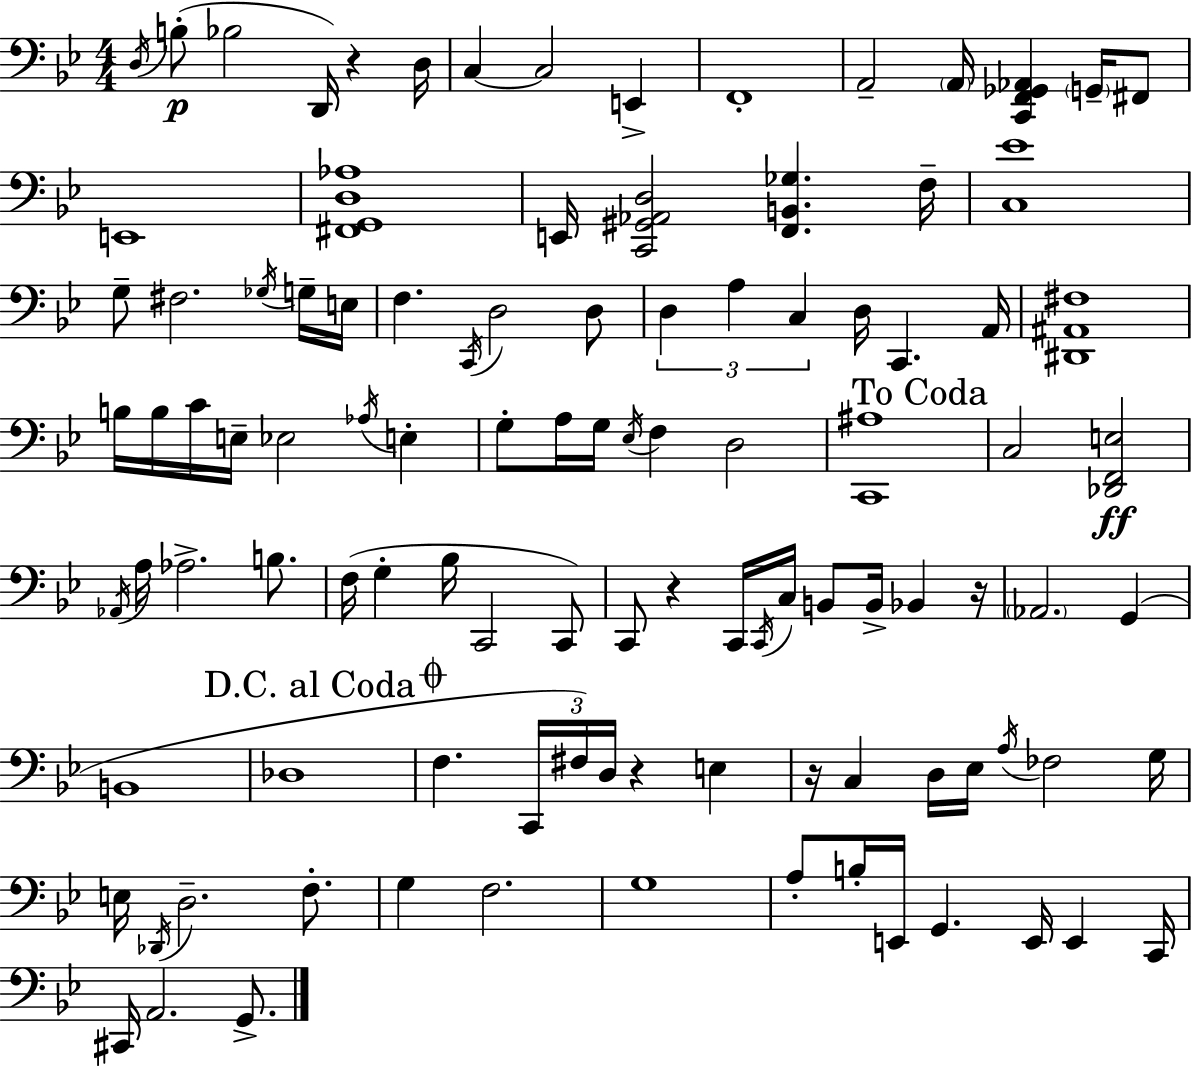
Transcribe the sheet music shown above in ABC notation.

X:1
T:
M:4/4
L:1/8
K:Bb clef=bass
{/D,/2} (!p!.=B, _B,4 D,,/2) z2 D,/2 | C,2- C,4 !accent!=E,,2 | .F,,8 | !tenuto!A,,4 A,,/2 [C,,F,,_G,,_A,,]2 !tenuto!=G,,/2 ^F,, |
=E,,8 | [^F,,G,,D,_A,]8 | =E,,/2 [C,,^G,,_A,,D,]4 [F,,=B,,_G,]3 !tenuto!F,/2 | [C,E]8 |
!tenuto!G, ^F,6 {/_G,/2} !tenuto!=G,/2 =E,/2 | F,3 {/C,,/2} D,4 D, | (3D,2 A,2 C,2 D,/2 C,,3 A,,/2 | [^D,,^A,,^F,]8 |
=B,/2 =B,/2 C/2 !tenuto!=E,/2 _E,4 {/_A,/2} .=E,2 | .G, A,/2 G,/2 {/E,/2} F,2 D,4 | [C,,^A,]8 "^To Coda"| C,4 !ff![_D,,F,,=E,]4 |
{/_A,,/2} =A,/2 !accent!_A,6 =B,3/2 | (F,/2 .G,2 B,/2 C,,4 C,,) | C,, z2 C,,/2 {/C,,/2} C,/2 =B,, !accent!=B,,/2 _B,,2 z/2 | _A,,6 (G,,2 |
=B,,8 | _D,8 "^D.C. al Coda"| !coda!F,3 (3C,,/2 ^F,/2) D,/2 z2 =E,2 | z/2 C,2 D,/2 E,/2 {/A,/2} _F,4 G,/2 |
=E,/2 {/_D,,/2} !tenuto!=D,6 .F,3/2 | G,2 F,6 | G,8 | .A, .=B,/2 =E,,/2 G,,3 =E,,/2 =E,,2 C,,/2 |
^C,,/2 A,,6 !accent!G,,3/2 |]